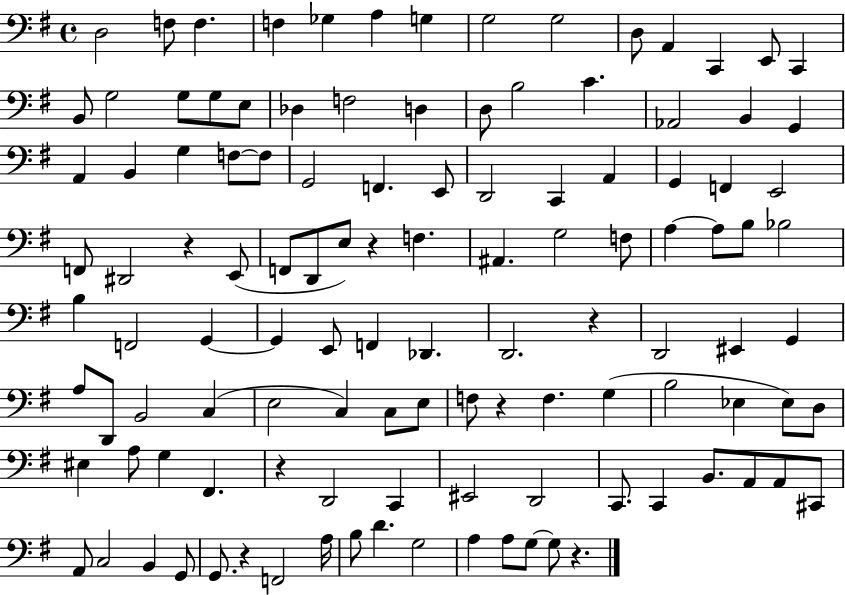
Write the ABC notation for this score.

X:1
T:
M:C
L:1/8
K:G clef=bass
D,4 =F, =F,3 | =F,2 _G,2 A,2 =G,2 | G,4 G,4 | D, A,,2 C,,2 E,, C,,2 |
B,, G,4 G, G, E, | _D,2 =F,4 =D,2 | D, B,4 C3 | _A,,4 B,,2 G,,2 |
A,,2 B,,2 G,2 =F,- =F, | G,,4 =F,,3 E,, | D,,4 C,,2 A,,2 | G,,2 =F,,2 E,,4 |
=F,, ^D,,4 z2 (E,, | =F,, D,, E,) z2 =F,3 | ^A,,3 G,4 =F, | A,2- A, B, _B,4 |
B,2 =F,,4 G,,2- | G,,2 E,, =F,,2 _D,,3 | D,,6 z2 | D,,4 ^E,,2 G,,2 |
A, D,, B,,4 (C,2 | E,4 C,2) C, E, | =F, z2 =F,3 (G,2 | B,4 _E,2 _E,) D, |
^E,2 A, G,2 F,,3 | z2 D,,4 C,,2 | ^E,,4 D,,4 | C,,3/2 C,,2 B,,3/2 A,, A,, ^C,, |
A,, C,4 B,,2 G,, | G,,3/2 z2 =F,,4 A,/2 | B, D3 G,4 | A,2 A, G,- G, z3 |]